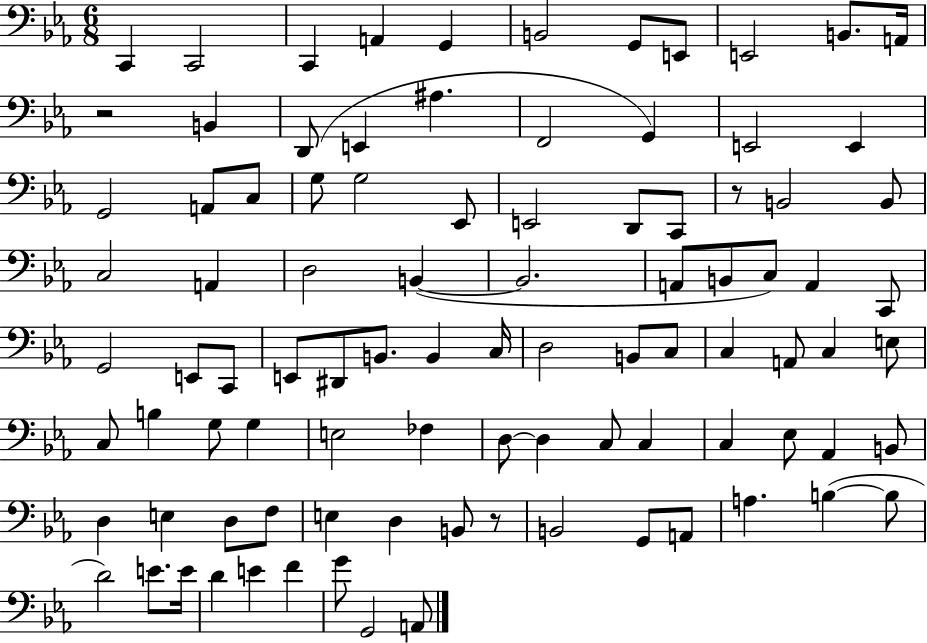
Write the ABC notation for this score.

X:1
T:
M:6/8
L:1/8
K:Eb clef=bass
C,,2 C,,4 | C,,2 =A,,2 G,,2 | =B,,4 G,, =E,, | =E,,4 =B,,3/2 =A,,/2 |
z4 =B,,2 | (D,, =E,,2 ^A,3 | F,,4 G,,2) | =E,,4 =E,,2 |
G,,4 =A,, C, | G, G,4 E,, | =E,,4 D,, C,, | z =B,,4 =B,, |
C,4 =A,,2 | D,4 (=B,,2- | =B,,6 | =A,, =B,, C,) =A,,2 C,, |
G,,4 =E,, C,, | =E,, ^D,, =B,,3/2 =B,,2 C,/2 | D,4 =B,, C, | C,2 =A,, C,2 =E, |
C, =B,2 G, G,2 | =E,4 _F,2 | D,- D,2 C, C,2 | C,2 E, A,,2 =B,, |
D,2 =E,2 D, F, | =E,2 D,2 =B,, z | =B,,4 G,, =A,, | =A,3 (=B,2- =B, |
D4) =E3/2 =E/2 | D2 =E2 F2 | G G,,4 =A,, |]